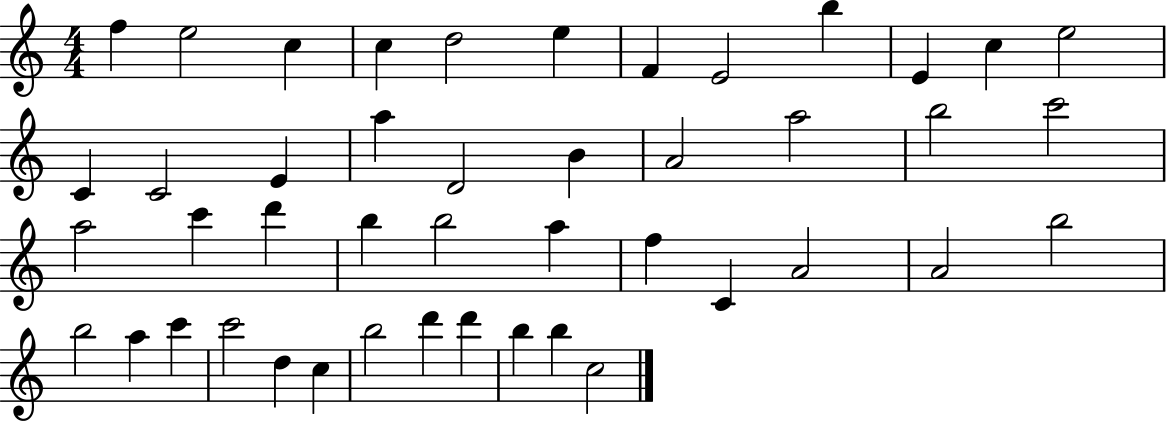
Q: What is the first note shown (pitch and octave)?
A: F5